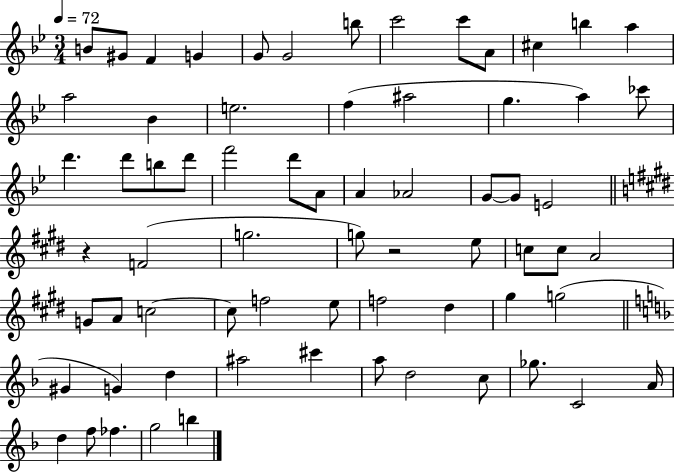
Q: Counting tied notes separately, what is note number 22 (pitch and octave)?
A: D6